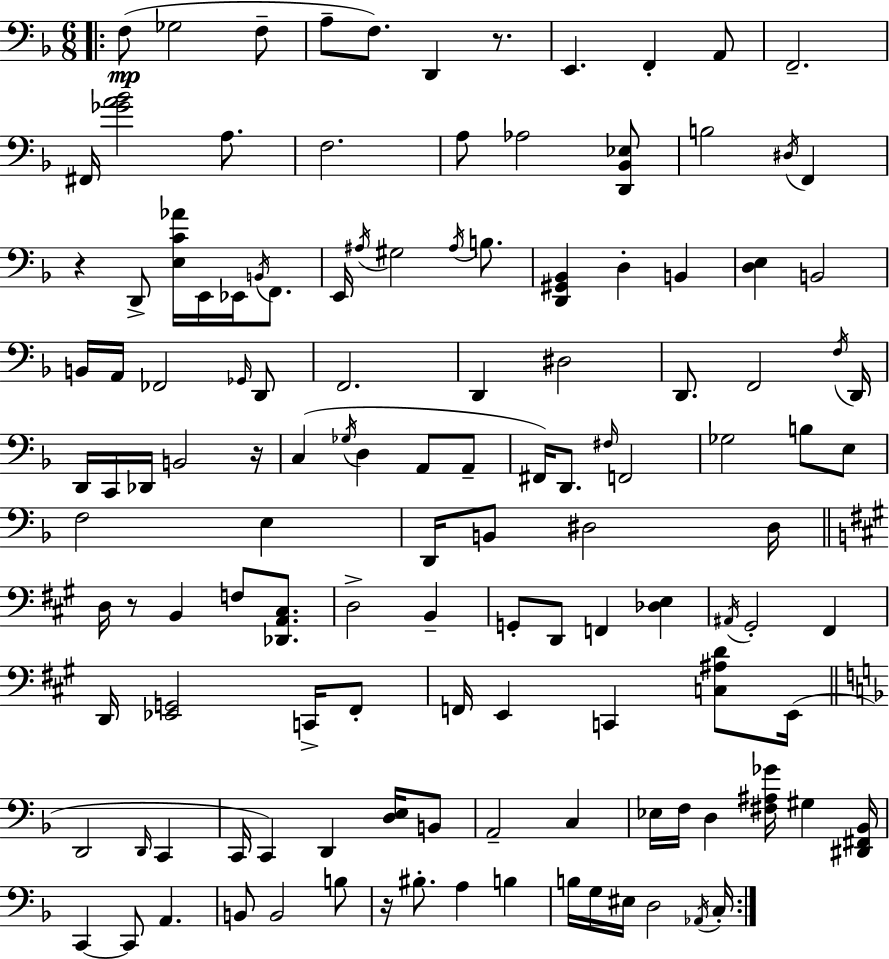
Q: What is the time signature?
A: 6/8